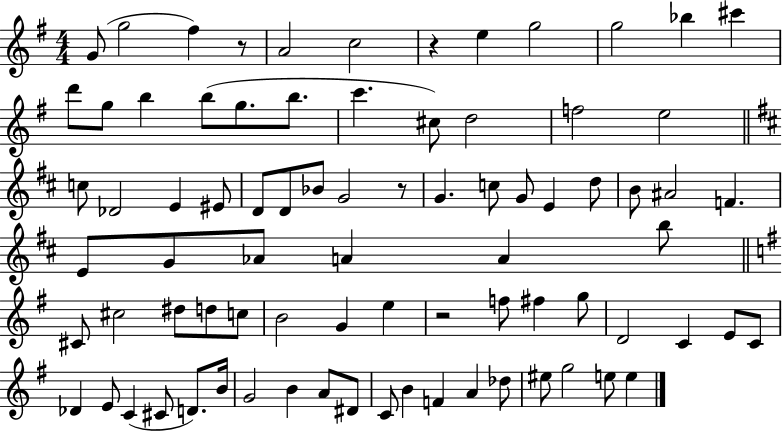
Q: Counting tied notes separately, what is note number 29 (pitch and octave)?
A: G4